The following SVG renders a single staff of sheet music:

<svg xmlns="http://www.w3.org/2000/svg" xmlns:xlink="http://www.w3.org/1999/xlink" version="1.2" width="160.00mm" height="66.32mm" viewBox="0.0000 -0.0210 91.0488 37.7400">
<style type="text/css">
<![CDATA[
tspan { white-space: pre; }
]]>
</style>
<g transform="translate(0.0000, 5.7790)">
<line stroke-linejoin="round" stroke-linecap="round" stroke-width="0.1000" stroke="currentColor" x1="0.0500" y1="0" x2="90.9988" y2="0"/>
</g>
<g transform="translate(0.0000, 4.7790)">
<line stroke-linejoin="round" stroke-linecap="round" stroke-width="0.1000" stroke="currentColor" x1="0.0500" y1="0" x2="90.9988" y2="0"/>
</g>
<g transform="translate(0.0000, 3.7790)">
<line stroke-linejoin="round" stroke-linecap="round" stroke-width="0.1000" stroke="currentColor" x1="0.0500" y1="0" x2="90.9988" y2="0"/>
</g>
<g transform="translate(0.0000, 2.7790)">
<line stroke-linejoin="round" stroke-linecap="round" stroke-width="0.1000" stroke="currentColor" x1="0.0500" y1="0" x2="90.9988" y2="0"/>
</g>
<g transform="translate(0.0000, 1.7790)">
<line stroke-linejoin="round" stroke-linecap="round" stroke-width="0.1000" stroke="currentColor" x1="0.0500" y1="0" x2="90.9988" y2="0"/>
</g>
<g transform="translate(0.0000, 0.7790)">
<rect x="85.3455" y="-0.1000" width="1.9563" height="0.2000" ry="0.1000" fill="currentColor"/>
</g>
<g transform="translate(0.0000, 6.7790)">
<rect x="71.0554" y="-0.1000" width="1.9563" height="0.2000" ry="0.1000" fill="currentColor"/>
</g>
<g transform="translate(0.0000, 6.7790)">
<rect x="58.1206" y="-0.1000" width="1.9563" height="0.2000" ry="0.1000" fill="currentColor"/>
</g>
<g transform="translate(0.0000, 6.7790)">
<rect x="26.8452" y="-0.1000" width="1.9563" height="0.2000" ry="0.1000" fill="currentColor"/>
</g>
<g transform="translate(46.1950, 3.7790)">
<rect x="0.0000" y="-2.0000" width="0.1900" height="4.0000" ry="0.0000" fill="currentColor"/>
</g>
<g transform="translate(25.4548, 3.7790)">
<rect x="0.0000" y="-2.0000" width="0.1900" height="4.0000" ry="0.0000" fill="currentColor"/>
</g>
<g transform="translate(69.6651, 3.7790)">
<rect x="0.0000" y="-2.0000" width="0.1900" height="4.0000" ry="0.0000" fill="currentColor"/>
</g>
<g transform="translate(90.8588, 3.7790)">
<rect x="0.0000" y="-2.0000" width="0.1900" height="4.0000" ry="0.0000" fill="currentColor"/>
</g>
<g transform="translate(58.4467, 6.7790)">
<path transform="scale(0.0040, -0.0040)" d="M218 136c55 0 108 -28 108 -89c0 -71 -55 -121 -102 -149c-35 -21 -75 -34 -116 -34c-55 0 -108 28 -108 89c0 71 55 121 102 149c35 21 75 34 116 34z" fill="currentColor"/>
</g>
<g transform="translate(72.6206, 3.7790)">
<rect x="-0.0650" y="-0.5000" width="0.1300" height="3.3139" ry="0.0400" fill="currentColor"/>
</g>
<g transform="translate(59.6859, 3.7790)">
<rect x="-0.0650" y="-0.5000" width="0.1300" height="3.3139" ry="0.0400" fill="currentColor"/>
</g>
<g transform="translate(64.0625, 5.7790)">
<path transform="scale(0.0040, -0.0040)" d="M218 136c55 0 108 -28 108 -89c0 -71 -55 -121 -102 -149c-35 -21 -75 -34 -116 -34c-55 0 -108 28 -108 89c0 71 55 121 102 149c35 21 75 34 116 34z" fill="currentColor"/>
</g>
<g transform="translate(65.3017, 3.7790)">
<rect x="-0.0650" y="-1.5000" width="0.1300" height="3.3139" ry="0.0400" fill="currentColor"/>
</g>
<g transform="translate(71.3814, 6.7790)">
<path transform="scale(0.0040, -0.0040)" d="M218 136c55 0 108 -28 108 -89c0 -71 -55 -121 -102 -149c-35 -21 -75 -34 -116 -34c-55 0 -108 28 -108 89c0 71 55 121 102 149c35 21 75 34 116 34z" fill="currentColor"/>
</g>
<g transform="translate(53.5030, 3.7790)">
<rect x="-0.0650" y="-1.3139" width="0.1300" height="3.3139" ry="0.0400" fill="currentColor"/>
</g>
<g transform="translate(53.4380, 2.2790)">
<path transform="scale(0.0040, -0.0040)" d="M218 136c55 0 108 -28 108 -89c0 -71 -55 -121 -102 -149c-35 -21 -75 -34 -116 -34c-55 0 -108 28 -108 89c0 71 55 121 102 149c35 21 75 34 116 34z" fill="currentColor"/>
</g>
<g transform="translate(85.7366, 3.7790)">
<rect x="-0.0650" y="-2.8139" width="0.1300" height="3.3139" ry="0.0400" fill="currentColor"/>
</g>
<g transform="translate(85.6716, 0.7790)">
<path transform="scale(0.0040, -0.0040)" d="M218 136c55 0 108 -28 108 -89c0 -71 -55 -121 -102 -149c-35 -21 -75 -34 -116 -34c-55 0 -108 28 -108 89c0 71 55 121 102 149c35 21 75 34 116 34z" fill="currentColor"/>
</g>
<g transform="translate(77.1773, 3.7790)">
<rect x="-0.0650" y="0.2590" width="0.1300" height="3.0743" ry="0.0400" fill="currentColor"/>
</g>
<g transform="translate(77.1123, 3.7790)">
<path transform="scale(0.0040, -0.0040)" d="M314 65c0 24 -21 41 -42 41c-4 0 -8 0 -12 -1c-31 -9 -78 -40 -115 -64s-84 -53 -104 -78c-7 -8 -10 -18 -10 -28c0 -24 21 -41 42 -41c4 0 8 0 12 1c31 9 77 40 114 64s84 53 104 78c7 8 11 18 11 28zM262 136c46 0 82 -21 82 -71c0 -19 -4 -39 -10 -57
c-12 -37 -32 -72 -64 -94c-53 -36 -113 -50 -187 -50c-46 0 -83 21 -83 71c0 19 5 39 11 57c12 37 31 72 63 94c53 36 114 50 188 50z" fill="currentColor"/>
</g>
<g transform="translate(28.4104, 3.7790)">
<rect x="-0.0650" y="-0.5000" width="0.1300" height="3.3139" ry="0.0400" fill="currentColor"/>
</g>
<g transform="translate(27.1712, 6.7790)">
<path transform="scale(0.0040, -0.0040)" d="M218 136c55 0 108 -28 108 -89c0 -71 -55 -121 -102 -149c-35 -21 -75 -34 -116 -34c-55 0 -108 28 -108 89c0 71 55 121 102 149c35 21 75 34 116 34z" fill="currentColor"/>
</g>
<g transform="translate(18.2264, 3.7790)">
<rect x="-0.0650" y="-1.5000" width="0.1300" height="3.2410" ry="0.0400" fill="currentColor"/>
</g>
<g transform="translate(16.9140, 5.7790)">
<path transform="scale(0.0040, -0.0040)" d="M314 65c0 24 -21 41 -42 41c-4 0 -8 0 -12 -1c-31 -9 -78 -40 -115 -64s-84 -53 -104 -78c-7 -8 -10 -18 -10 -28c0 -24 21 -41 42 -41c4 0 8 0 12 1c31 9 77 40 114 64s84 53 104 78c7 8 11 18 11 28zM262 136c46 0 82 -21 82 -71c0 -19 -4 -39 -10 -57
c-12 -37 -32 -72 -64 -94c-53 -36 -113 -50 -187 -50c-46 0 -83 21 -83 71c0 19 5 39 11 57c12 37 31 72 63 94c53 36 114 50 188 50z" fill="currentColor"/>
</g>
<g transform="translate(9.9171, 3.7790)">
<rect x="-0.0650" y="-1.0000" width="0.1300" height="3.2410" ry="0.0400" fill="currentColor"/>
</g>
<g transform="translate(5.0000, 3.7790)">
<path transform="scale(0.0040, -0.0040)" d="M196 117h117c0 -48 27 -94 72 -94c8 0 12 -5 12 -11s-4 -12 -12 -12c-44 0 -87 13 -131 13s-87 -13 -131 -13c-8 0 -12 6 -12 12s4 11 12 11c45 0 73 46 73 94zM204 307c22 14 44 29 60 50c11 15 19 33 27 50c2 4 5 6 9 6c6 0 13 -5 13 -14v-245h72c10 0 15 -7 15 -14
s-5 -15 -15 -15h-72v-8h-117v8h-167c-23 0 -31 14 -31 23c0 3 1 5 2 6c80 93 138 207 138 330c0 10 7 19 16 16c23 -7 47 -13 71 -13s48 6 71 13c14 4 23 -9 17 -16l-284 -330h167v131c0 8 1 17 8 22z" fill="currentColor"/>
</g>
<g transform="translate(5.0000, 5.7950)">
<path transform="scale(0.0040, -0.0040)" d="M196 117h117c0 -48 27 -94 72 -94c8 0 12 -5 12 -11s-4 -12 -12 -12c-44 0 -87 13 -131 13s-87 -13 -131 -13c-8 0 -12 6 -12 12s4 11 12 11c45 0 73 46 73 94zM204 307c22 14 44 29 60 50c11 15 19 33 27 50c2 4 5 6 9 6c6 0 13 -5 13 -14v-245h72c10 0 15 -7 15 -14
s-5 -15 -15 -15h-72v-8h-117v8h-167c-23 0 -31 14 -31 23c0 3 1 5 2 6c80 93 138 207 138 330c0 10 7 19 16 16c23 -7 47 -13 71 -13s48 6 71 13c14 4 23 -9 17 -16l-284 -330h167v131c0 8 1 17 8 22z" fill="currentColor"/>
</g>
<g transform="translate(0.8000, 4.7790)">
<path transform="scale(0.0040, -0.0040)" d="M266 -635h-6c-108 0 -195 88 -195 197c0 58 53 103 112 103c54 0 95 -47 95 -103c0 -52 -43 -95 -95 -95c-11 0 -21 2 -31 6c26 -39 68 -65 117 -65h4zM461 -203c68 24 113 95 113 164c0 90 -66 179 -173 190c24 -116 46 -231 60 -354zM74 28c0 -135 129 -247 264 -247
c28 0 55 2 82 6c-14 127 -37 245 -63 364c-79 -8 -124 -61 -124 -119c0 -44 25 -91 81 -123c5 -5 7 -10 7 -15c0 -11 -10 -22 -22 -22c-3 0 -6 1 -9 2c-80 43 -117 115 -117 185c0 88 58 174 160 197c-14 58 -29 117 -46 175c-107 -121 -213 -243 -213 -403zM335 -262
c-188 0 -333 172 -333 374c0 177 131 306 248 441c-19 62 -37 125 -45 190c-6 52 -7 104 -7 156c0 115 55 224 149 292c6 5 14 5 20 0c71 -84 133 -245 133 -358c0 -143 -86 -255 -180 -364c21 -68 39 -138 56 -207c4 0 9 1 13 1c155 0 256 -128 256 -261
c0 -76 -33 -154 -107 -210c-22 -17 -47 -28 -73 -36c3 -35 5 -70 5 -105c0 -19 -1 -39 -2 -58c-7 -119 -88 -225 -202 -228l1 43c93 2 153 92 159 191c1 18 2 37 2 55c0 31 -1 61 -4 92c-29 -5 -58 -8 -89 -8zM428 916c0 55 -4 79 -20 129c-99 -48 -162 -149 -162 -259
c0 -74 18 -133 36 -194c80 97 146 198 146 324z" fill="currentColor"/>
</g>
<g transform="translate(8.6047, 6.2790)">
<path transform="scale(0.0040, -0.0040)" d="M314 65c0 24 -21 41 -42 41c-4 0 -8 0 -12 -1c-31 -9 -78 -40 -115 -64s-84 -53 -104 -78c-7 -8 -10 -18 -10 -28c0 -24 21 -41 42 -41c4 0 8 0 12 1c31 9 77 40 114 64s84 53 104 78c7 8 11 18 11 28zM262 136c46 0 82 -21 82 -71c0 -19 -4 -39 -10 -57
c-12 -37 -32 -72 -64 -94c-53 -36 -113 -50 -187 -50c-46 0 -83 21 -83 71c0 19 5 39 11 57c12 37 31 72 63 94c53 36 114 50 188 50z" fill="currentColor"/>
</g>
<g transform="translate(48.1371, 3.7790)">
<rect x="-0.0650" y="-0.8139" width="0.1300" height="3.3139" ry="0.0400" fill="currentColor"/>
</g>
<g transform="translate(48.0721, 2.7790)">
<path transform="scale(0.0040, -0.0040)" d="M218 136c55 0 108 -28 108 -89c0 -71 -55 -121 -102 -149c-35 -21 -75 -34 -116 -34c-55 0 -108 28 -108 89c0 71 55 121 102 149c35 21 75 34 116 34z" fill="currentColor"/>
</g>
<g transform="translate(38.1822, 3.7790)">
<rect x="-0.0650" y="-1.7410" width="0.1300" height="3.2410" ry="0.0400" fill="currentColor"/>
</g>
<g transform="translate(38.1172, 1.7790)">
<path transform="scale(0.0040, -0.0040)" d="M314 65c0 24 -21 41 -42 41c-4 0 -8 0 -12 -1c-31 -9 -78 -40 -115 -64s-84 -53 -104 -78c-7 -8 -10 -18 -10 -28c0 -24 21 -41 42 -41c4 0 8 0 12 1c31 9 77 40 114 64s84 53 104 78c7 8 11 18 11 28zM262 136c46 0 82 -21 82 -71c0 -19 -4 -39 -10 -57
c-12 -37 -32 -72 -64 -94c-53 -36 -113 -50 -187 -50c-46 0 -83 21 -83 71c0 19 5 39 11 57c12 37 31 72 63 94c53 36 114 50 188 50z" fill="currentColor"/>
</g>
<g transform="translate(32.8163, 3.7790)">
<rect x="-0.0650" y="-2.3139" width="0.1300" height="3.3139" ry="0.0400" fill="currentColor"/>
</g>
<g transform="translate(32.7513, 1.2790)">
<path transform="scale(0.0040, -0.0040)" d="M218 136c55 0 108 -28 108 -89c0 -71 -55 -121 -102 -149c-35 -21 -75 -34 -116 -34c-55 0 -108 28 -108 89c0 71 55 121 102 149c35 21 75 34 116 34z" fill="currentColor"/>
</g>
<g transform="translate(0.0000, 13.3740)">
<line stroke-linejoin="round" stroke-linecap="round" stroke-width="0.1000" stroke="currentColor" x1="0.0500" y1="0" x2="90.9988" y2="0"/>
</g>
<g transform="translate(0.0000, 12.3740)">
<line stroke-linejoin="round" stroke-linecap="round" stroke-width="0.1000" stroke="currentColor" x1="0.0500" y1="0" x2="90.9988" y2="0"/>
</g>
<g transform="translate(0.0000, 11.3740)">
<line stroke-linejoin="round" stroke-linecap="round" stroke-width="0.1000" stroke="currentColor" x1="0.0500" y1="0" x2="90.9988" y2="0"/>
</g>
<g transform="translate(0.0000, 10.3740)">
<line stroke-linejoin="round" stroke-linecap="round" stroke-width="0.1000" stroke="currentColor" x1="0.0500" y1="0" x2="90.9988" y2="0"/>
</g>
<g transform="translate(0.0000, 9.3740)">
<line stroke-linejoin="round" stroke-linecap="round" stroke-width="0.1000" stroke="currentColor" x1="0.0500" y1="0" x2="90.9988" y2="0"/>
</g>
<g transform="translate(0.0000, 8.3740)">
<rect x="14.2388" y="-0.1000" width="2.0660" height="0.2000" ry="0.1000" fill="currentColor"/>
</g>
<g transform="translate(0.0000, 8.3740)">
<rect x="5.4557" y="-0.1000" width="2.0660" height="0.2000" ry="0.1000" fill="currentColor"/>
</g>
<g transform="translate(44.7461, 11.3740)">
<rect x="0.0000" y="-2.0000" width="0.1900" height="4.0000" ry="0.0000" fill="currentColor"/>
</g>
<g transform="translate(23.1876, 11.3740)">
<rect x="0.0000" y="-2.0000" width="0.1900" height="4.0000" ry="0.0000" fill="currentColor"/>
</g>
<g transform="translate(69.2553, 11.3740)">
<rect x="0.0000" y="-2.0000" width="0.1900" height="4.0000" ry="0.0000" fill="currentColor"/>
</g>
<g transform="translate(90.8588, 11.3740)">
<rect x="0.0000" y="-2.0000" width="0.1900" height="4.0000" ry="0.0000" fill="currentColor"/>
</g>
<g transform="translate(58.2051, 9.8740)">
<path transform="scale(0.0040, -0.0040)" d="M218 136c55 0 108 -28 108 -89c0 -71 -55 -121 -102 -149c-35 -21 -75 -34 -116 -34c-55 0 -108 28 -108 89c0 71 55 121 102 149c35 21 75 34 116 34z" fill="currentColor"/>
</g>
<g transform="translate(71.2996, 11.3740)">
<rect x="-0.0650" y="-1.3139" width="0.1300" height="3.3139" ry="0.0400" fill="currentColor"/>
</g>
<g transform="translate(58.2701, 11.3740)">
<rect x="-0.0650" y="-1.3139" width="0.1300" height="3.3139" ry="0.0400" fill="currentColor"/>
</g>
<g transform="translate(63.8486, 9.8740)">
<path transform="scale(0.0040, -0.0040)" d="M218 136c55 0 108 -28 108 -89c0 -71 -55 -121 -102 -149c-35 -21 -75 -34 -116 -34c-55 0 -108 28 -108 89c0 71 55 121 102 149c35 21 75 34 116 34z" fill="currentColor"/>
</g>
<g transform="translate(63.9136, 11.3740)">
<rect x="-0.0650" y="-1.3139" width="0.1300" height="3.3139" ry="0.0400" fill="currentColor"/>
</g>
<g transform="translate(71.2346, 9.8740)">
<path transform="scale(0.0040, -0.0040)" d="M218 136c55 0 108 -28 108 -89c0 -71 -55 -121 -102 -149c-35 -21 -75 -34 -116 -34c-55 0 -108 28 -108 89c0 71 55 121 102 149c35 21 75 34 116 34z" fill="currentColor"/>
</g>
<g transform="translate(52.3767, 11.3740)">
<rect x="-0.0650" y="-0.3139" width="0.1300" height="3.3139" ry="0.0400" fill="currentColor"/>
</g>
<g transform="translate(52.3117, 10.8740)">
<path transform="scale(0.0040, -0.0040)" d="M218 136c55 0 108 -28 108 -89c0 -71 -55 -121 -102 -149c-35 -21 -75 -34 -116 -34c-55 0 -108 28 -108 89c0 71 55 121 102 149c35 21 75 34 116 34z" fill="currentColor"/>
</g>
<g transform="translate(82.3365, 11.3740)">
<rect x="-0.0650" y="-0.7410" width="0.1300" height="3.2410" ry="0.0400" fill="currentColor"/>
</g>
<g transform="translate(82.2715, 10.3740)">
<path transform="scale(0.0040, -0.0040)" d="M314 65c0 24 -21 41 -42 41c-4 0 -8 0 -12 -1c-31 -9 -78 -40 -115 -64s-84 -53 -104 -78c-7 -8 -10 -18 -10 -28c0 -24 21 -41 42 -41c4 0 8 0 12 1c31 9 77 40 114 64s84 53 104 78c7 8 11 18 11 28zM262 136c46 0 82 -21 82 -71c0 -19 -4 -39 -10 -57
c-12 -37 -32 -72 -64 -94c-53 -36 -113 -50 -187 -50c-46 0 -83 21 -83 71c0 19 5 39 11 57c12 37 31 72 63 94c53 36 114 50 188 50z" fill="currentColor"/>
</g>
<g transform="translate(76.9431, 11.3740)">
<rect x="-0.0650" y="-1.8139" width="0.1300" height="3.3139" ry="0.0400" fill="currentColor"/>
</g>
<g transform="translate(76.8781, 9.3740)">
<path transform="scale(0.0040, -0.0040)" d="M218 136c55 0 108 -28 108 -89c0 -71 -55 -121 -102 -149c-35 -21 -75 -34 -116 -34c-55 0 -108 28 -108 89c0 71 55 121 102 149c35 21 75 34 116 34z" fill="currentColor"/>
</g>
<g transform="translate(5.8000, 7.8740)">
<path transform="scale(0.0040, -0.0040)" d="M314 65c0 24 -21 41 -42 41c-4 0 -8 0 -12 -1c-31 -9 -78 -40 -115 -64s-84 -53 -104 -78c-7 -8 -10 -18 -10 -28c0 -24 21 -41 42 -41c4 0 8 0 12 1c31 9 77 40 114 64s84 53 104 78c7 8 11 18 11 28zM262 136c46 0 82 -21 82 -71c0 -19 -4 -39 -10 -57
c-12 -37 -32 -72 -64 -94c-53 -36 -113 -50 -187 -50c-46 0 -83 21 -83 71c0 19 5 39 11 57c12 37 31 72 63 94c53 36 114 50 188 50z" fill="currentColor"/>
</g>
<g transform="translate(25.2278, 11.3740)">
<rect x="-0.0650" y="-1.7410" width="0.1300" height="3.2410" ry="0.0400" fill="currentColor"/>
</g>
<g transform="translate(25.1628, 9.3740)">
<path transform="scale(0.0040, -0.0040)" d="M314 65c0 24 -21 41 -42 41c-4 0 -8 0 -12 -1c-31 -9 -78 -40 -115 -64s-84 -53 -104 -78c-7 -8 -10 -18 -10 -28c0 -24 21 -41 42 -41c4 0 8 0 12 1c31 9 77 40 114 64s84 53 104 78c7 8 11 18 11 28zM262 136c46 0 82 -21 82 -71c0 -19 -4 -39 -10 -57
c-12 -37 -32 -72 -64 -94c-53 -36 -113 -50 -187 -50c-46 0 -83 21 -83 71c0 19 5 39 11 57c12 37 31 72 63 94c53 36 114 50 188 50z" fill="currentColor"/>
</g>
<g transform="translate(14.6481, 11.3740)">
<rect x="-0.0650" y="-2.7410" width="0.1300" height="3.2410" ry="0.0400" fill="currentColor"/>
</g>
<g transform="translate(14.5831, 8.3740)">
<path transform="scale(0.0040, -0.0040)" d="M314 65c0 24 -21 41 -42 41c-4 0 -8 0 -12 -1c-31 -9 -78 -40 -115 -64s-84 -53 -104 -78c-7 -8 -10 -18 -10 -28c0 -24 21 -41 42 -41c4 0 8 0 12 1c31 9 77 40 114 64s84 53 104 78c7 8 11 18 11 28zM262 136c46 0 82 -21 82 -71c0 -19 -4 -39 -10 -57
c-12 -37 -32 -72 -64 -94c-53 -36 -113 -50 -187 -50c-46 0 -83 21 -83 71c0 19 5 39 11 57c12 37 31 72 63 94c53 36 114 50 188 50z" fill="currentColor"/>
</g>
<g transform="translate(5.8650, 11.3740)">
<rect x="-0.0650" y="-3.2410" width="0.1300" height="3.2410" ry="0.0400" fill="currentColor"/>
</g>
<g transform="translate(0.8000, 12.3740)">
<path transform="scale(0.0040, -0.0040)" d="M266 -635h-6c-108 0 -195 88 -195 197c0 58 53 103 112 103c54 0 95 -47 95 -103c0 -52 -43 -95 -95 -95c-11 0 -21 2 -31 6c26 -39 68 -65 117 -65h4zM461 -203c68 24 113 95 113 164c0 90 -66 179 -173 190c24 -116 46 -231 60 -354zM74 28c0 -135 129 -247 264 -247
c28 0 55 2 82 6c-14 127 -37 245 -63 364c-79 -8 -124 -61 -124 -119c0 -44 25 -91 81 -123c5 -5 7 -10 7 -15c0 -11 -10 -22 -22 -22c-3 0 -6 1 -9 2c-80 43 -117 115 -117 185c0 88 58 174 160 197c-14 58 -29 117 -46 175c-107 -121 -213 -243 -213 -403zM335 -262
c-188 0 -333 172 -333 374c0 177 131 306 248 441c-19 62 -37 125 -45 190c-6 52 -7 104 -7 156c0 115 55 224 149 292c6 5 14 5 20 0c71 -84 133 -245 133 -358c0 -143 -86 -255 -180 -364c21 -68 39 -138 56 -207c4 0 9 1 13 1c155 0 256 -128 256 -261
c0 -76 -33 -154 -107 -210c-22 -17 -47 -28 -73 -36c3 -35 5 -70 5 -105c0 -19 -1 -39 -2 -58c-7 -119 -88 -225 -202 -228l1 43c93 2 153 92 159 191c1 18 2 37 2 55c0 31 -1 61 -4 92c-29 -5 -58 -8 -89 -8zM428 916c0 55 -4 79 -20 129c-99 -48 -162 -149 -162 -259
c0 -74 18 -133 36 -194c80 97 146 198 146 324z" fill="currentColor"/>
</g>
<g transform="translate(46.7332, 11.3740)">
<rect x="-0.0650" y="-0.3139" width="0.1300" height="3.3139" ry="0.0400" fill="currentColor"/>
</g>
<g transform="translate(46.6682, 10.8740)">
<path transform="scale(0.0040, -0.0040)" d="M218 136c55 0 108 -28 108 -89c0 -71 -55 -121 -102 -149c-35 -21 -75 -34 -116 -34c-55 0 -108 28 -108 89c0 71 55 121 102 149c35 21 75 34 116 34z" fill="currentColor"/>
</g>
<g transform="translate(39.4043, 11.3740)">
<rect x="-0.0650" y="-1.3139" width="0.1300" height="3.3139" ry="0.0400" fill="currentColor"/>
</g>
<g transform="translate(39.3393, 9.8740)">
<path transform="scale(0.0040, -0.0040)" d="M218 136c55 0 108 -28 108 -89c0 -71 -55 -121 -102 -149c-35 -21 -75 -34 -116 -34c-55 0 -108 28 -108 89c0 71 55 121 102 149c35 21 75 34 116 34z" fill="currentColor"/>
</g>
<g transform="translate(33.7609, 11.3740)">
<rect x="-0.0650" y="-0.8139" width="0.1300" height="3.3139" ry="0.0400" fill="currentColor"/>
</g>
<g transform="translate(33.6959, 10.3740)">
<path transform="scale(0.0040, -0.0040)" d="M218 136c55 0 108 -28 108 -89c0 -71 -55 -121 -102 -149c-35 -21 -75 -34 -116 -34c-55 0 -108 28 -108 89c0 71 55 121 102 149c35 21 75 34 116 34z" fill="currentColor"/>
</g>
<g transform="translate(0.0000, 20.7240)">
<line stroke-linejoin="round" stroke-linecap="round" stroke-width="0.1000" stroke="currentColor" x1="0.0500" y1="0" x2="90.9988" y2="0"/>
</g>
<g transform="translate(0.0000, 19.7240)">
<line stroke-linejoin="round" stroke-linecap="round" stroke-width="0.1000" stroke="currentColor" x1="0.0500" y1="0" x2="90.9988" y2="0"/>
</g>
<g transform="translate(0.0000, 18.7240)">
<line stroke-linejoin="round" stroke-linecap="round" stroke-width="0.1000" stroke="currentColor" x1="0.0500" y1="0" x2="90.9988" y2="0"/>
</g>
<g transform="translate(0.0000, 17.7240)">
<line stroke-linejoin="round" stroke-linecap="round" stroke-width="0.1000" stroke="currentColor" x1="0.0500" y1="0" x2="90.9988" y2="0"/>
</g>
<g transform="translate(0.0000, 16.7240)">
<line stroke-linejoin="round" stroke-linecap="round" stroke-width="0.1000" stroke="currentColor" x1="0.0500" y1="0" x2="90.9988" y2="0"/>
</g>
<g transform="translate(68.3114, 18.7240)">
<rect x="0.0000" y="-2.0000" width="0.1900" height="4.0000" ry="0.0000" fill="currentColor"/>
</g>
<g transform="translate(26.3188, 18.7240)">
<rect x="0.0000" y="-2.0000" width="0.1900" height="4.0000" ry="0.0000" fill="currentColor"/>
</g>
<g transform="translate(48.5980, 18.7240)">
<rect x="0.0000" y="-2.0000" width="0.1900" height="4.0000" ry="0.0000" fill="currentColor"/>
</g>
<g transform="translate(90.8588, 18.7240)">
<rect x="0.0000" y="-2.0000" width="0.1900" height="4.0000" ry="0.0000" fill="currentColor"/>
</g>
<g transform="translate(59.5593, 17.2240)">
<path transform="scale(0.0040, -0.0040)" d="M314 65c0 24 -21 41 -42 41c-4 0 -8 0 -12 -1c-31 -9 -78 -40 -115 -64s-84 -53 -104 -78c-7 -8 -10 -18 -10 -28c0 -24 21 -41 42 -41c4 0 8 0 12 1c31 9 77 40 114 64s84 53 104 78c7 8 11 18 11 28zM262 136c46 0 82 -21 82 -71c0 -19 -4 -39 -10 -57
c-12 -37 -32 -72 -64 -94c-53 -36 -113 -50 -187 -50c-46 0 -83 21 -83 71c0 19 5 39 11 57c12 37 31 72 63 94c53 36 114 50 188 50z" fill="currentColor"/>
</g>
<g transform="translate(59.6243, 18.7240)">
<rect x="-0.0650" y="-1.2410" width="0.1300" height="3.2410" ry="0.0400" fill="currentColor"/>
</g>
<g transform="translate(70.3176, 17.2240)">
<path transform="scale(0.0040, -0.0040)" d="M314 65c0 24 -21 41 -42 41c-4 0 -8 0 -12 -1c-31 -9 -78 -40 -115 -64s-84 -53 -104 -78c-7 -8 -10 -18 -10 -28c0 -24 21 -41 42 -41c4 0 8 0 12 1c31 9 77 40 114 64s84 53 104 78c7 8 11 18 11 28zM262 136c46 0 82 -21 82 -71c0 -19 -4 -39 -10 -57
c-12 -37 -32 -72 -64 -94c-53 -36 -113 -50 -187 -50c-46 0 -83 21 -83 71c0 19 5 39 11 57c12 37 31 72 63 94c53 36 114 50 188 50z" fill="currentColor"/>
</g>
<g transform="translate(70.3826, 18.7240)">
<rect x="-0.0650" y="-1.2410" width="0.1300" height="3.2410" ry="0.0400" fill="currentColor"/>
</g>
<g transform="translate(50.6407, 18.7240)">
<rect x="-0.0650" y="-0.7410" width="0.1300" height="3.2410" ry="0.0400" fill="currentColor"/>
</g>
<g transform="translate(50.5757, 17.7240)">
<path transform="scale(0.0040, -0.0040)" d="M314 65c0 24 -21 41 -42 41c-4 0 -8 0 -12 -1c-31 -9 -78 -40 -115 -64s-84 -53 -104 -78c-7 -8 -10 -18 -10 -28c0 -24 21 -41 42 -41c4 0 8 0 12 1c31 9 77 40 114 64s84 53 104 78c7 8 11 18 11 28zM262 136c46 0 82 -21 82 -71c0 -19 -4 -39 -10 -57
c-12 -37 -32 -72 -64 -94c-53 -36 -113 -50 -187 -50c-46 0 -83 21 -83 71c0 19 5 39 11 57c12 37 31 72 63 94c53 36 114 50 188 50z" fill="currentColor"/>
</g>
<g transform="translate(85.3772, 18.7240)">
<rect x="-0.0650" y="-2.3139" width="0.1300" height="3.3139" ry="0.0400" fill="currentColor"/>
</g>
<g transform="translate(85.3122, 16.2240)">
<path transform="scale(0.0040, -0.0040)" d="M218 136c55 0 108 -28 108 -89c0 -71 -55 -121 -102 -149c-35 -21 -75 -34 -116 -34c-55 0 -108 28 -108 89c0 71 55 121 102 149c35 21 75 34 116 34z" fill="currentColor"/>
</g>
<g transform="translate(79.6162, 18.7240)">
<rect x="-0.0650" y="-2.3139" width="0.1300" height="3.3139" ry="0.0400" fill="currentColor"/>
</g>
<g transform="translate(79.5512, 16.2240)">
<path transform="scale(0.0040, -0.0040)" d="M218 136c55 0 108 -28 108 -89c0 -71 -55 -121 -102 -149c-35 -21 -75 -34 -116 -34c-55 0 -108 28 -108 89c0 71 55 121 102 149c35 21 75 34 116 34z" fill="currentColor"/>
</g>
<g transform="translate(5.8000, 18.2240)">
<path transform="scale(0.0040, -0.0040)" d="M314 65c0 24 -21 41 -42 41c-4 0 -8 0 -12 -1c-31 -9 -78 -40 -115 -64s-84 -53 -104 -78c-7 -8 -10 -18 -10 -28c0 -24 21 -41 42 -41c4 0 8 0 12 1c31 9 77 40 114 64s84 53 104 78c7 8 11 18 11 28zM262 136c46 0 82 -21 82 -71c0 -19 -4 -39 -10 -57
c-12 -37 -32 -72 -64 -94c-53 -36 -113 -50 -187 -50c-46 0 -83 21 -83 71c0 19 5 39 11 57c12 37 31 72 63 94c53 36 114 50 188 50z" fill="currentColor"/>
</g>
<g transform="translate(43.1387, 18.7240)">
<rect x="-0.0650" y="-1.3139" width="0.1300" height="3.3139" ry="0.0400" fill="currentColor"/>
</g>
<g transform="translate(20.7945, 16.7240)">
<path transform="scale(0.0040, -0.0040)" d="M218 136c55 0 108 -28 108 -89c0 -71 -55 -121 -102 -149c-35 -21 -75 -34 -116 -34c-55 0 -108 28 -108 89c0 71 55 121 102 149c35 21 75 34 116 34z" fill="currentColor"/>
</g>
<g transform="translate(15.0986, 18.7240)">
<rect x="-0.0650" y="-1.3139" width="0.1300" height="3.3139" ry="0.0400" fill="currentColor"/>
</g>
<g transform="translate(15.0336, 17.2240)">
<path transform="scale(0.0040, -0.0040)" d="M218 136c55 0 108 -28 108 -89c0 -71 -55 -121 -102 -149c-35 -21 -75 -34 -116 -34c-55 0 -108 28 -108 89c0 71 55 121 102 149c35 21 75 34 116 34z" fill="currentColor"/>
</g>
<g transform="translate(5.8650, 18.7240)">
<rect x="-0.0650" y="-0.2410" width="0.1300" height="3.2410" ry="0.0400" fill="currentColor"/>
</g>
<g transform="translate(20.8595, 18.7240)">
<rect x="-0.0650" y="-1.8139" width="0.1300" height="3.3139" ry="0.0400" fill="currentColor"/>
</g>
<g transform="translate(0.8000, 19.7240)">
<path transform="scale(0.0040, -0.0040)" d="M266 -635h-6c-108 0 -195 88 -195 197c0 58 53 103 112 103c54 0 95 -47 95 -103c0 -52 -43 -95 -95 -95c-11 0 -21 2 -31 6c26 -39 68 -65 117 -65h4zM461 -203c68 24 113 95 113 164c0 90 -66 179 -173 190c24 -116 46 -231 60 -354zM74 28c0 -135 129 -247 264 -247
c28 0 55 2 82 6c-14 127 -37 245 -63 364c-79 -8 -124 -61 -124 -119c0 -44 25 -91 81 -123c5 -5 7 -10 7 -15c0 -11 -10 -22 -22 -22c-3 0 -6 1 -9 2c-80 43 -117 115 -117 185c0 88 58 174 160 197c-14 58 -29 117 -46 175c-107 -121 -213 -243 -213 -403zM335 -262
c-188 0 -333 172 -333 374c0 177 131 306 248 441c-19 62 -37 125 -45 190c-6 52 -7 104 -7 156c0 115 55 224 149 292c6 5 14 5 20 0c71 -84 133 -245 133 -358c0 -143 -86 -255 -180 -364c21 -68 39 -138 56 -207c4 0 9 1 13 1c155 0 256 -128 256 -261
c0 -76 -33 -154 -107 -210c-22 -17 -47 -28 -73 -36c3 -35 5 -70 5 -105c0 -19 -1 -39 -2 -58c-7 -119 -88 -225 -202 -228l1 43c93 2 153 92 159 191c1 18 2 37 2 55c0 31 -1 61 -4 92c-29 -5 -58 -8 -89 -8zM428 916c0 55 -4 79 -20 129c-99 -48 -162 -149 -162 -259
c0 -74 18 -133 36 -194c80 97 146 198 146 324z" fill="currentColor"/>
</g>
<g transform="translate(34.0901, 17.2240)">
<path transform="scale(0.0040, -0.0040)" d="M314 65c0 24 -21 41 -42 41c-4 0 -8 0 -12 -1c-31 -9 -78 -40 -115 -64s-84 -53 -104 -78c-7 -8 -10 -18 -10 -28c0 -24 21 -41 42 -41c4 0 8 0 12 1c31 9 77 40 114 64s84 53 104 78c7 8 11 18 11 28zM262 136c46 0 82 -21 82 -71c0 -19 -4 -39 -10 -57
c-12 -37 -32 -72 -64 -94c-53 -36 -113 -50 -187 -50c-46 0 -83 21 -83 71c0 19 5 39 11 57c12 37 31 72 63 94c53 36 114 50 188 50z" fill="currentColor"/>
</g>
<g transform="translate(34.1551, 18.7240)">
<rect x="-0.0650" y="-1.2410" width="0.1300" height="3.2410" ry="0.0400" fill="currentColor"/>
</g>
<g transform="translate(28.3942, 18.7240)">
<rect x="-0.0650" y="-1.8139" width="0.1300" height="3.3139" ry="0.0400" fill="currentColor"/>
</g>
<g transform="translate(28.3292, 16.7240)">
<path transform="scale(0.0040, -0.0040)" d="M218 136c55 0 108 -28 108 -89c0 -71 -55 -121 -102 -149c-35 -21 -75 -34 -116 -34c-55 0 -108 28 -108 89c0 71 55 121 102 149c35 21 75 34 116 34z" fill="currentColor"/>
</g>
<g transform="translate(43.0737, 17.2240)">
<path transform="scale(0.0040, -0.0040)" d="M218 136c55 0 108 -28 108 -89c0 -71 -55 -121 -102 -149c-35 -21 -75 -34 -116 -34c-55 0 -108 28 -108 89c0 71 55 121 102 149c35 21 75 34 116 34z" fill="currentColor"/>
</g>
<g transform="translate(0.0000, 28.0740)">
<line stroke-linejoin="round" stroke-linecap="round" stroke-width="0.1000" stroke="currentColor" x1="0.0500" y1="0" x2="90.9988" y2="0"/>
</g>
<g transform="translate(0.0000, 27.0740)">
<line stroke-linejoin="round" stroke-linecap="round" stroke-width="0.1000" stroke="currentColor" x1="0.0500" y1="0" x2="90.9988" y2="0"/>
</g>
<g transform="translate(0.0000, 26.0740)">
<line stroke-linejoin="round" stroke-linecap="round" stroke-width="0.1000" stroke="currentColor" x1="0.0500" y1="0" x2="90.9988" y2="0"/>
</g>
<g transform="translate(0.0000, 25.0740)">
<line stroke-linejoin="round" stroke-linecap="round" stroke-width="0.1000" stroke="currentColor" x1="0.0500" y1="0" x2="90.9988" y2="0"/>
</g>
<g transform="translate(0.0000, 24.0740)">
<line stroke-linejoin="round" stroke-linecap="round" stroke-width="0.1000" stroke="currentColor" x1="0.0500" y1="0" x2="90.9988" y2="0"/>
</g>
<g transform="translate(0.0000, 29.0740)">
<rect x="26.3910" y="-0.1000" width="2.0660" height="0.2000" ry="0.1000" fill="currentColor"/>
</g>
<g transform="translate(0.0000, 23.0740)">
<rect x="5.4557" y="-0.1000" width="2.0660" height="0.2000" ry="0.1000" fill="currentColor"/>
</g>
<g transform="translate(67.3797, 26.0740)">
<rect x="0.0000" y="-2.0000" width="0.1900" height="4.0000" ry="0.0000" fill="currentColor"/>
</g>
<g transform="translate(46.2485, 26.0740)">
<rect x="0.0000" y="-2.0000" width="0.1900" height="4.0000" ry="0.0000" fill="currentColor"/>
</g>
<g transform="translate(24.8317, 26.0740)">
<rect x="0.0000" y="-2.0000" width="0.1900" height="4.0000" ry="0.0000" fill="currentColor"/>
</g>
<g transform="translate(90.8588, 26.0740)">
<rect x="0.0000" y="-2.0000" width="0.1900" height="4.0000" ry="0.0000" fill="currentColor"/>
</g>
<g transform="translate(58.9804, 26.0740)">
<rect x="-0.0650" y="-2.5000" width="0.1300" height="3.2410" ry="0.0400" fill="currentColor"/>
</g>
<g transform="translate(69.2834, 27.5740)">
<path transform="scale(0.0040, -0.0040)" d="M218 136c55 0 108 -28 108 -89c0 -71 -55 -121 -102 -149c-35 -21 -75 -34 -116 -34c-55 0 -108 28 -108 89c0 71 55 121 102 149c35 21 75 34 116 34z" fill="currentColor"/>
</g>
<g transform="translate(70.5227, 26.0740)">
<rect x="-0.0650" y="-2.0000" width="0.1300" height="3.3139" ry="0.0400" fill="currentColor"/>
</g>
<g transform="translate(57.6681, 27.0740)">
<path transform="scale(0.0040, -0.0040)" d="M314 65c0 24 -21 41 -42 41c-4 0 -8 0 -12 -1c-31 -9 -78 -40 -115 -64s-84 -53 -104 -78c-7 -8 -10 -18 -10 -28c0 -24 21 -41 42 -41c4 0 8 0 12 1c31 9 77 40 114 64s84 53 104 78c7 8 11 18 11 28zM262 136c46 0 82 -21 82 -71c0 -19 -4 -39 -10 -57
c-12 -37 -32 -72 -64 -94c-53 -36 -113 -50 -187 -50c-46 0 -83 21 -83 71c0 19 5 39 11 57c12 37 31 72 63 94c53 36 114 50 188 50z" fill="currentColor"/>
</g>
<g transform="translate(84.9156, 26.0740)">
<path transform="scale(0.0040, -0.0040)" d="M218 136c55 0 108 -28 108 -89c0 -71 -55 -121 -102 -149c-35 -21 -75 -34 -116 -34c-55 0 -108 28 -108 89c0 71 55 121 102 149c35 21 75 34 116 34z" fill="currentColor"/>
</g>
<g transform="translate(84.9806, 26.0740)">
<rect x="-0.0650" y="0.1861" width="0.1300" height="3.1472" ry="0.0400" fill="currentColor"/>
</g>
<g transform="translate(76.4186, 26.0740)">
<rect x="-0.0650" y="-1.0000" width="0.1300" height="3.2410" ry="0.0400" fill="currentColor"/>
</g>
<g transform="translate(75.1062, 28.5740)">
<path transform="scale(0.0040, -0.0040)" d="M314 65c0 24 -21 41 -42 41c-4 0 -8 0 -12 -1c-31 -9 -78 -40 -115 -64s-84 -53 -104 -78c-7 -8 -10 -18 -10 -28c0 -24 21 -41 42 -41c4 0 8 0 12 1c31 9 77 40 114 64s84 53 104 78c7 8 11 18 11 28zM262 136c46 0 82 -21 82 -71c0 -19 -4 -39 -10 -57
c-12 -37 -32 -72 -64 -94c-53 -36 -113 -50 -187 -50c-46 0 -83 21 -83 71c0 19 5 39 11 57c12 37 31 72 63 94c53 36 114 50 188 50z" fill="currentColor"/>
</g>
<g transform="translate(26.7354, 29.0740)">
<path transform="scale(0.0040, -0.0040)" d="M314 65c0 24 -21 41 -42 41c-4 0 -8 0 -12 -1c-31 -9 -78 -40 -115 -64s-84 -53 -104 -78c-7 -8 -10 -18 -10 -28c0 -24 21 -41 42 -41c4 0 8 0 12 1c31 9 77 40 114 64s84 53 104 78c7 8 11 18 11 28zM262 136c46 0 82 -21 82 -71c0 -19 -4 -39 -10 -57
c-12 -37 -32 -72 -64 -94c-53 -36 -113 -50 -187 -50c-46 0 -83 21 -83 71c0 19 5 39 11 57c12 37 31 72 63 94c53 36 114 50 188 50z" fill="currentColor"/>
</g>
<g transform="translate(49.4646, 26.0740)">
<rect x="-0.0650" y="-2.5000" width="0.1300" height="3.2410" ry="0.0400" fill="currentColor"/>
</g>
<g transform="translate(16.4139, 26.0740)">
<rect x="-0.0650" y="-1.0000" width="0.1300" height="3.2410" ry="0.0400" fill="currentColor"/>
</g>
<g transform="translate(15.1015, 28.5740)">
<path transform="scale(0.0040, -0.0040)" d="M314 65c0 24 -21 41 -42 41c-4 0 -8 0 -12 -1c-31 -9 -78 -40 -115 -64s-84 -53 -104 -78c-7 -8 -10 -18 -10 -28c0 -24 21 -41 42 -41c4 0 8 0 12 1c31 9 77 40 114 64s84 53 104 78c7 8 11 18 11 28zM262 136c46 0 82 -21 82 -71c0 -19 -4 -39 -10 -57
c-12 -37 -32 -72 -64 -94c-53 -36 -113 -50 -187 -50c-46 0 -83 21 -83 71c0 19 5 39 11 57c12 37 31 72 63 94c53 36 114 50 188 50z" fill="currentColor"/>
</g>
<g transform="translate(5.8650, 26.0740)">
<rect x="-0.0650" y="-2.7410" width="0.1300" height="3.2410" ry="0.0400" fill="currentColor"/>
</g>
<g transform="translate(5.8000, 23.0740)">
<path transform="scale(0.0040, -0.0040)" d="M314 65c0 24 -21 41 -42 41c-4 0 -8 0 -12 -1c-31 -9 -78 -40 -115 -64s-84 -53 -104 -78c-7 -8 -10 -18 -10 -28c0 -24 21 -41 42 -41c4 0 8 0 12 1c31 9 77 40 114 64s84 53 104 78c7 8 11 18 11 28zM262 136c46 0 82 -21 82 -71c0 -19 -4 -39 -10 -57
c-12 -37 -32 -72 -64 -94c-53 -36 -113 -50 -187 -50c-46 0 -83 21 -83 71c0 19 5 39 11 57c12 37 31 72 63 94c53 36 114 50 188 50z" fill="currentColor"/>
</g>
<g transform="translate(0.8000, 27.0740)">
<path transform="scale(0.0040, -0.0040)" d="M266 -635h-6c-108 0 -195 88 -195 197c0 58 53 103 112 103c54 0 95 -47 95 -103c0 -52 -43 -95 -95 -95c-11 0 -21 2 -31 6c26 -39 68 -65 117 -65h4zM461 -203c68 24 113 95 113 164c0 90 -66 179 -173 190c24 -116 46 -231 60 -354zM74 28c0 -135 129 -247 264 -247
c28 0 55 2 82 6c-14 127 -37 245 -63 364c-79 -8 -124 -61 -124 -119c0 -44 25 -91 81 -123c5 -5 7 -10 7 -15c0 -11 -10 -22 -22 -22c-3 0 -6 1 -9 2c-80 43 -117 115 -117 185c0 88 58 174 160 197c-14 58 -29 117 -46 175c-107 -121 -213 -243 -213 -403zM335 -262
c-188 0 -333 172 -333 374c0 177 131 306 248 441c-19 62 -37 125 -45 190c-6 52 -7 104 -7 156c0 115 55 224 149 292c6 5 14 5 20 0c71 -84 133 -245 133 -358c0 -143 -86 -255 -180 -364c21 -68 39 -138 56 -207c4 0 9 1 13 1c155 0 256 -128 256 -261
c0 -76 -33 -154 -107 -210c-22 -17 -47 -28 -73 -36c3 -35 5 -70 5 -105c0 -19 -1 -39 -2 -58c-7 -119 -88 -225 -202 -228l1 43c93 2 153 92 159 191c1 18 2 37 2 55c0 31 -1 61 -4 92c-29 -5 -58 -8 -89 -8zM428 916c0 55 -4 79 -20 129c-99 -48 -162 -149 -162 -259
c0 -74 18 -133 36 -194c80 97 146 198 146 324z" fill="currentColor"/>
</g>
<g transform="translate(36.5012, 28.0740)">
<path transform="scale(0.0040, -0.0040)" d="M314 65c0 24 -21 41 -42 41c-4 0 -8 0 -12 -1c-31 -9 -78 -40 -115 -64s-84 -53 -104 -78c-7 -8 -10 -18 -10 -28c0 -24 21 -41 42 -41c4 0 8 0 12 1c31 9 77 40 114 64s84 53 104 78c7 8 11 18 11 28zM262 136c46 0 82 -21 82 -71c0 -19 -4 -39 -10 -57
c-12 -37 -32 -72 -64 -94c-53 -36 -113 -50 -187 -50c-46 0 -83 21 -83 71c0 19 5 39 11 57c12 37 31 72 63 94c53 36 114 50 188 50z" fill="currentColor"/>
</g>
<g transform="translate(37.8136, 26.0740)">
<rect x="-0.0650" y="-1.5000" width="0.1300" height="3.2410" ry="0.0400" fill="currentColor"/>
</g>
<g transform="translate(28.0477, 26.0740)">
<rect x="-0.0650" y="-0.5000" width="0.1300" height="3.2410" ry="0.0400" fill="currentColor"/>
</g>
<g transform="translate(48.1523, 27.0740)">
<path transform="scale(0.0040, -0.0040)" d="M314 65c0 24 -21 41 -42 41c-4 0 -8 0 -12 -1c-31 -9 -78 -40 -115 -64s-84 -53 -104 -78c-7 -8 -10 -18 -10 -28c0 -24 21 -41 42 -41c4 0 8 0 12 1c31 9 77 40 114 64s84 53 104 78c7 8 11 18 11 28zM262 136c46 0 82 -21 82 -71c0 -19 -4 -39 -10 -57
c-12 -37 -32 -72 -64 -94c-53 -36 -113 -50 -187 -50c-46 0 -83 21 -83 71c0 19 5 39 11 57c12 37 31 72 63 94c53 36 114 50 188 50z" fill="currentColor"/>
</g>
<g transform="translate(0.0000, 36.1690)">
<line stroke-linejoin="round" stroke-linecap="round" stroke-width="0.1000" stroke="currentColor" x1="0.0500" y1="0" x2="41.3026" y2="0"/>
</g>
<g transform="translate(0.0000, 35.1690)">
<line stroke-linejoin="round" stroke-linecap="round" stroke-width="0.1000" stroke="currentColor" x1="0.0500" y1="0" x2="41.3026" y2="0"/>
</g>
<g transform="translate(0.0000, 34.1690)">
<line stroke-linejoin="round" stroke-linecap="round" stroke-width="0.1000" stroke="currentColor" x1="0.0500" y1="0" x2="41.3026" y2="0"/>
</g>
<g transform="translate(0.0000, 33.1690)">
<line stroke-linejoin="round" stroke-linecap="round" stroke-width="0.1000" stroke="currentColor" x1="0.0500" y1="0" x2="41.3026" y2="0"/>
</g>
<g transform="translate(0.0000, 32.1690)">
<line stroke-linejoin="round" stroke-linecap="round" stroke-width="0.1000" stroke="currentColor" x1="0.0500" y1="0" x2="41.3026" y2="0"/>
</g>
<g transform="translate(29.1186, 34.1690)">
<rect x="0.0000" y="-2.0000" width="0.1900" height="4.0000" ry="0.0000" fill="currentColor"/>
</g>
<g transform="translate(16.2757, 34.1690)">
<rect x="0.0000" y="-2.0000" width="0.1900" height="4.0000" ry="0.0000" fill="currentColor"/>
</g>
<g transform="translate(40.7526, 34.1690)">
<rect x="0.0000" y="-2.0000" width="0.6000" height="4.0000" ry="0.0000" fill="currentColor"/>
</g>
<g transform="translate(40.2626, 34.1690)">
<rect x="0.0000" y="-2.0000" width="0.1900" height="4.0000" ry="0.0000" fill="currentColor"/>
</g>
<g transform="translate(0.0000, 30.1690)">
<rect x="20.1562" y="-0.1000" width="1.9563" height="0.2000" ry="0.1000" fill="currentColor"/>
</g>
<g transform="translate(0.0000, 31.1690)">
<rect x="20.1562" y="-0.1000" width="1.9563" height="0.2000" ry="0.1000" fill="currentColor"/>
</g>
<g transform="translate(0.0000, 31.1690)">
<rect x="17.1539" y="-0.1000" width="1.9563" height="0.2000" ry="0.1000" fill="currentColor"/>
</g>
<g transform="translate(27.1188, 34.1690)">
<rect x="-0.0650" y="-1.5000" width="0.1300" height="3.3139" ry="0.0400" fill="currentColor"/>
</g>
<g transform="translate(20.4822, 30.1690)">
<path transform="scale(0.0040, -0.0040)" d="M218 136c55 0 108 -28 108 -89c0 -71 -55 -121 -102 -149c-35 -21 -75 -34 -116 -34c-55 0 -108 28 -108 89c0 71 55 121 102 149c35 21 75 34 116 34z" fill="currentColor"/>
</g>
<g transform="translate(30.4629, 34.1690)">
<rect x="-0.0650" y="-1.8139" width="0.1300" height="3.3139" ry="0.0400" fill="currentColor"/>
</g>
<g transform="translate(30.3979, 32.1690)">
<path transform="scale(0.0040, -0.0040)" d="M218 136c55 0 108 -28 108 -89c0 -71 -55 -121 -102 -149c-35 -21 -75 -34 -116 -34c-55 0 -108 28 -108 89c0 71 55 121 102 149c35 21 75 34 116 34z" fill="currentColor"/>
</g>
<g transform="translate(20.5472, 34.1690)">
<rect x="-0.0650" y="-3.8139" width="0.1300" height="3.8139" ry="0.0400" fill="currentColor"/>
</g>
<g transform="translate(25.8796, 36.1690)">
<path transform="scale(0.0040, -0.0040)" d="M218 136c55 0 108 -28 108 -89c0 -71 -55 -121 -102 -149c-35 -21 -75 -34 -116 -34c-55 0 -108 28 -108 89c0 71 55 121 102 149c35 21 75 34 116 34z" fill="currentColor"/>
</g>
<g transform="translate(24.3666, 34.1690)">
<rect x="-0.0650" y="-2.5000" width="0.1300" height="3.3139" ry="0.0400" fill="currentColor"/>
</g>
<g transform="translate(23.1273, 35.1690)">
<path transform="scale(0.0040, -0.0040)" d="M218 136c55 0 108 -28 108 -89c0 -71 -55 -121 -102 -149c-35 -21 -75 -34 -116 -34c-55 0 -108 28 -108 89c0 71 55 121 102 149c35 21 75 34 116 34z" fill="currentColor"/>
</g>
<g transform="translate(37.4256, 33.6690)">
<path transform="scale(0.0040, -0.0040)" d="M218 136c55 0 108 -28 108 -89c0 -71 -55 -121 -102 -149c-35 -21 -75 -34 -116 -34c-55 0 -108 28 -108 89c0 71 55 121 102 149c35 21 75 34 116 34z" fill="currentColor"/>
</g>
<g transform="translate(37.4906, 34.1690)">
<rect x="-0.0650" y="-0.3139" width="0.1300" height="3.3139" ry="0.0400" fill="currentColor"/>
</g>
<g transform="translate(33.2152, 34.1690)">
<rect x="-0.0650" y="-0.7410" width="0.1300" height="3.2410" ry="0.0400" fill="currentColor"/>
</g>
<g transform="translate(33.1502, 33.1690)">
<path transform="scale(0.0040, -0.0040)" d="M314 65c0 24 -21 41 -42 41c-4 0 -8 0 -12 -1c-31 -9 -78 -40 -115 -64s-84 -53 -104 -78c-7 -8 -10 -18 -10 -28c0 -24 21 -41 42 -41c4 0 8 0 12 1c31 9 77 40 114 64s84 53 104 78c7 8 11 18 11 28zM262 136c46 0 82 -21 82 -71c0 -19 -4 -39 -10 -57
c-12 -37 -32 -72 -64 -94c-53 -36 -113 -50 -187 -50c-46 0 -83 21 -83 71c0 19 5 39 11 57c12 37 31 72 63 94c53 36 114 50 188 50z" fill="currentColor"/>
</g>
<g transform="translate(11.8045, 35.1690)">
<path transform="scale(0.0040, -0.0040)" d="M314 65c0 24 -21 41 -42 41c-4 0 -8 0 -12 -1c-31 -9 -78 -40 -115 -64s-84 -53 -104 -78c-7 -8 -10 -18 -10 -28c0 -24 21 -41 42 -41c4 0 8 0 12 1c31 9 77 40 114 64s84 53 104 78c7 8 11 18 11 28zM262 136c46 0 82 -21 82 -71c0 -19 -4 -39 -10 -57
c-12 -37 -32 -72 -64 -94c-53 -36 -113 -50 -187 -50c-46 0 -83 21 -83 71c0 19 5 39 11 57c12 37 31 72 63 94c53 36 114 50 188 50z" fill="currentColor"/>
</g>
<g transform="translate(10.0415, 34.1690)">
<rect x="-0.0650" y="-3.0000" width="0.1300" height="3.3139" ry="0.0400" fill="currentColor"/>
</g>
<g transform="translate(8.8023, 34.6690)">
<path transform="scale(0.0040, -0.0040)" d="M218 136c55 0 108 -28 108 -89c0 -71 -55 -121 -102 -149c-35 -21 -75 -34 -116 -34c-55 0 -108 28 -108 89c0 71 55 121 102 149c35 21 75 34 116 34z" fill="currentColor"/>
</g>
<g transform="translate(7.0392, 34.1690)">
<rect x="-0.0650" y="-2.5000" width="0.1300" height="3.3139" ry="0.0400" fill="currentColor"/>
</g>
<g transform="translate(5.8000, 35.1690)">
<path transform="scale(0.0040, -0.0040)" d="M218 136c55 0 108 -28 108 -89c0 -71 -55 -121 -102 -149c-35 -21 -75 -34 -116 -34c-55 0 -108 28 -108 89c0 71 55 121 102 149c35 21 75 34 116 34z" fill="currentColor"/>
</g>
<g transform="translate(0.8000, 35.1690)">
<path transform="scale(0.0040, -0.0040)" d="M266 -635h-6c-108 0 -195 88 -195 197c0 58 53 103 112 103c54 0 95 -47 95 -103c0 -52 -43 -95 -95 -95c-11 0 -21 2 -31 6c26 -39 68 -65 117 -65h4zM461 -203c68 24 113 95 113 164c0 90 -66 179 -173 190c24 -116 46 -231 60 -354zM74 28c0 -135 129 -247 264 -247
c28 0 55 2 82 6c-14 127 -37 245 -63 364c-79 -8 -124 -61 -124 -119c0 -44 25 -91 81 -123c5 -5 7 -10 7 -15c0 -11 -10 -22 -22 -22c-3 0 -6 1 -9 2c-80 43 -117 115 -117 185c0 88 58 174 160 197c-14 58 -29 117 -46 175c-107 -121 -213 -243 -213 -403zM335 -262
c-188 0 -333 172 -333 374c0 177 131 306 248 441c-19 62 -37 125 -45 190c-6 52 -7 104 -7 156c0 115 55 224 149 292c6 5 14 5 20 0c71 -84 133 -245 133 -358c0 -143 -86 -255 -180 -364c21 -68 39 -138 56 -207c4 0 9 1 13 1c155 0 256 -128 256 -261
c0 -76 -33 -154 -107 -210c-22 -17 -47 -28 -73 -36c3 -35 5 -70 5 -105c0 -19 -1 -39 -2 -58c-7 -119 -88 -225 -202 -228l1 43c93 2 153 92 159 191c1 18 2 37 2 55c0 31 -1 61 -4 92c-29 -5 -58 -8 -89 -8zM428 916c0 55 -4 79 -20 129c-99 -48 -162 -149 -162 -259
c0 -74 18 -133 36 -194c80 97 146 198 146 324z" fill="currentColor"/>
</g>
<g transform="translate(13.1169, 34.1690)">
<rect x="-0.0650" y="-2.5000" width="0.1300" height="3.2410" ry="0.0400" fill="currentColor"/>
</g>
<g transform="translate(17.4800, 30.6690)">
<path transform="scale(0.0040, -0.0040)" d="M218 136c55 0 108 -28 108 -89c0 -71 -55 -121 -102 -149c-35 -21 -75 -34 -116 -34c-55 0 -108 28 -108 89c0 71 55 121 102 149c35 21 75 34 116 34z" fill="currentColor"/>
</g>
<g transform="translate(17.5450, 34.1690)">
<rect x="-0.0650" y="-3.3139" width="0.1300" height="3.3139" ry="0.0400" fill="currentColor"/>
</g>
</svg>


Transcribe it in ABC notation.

X:1
T:
M:4/4
L:1/8
K:C
D4 E4 | C2 g2 f4 | d2 e2 C2 E2 | C2 B4 a2 |
b4 a4 | f4 d2 e2 | c2 c2 e2 e2 | e2 f2 d4 |
c4 e2 f2 | f2 e4 e2 | d4 e4 | e4 g2 g2 |
a4 D4 | C4 E4 | G4 G4 | F2 D4 B2 |
G2 A2 G4 | b2 c'2 G2 E2 | f2 d4 c2 |]